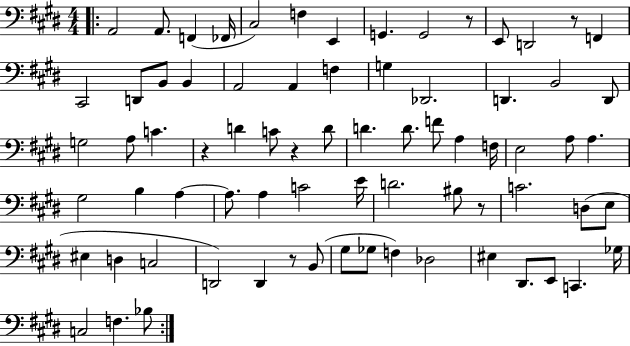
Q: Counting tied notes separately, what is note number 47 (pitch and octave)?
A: B#3